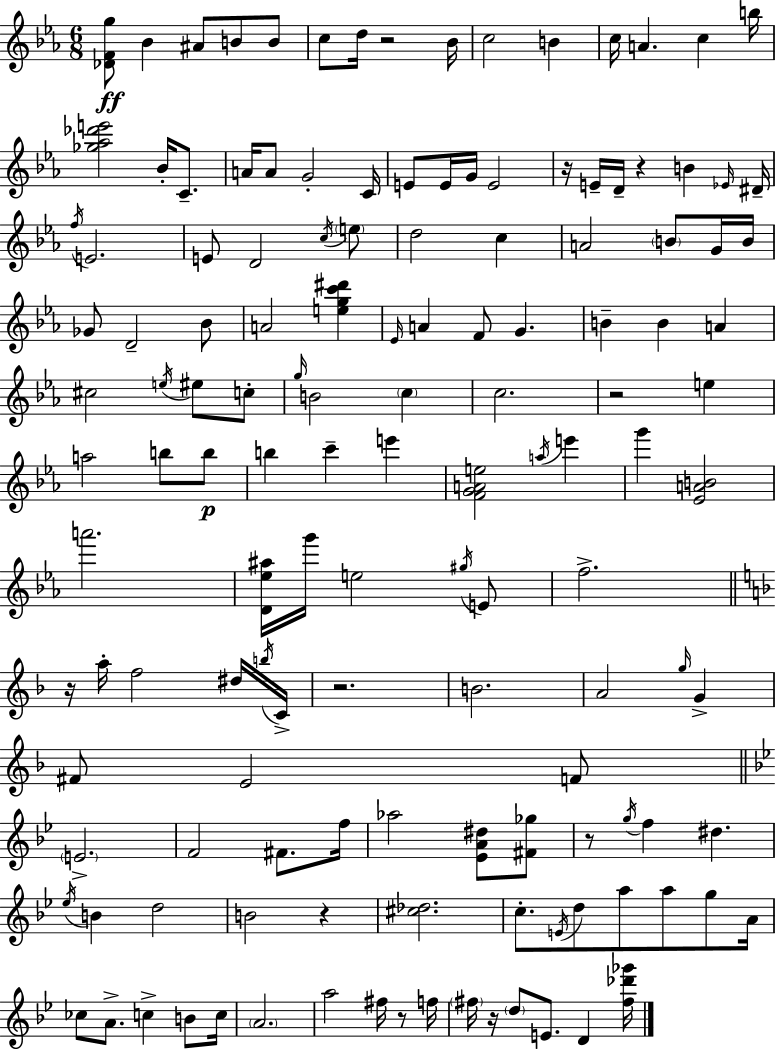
{
  \clef treble
  \numericTimeSignature
  \time 6/8
  \key c \minor
  <des' f' g''>8\ff bes'4 ais'8 b'8 b'8 | c''8 d''16 r2 bes'16 | c''2 b'4 | c''16 a'4. c''4 b''16 | \break <ges'' aes'' des''' e'''>2 bes'16-. c'8.-- | a'16 a'8 g'2-. c'16 | e'8 e'16 g'16 e'2 | r16 e'16-- d'16-- r4 b'4 \grace { ees'16 } dis'16-- | \break \acciaccatura { f''16 } e'2. | e'8 d'2 \acciaccatura { c''16 } \parenthesize e''8 | d''2 c''4 | a'2 \parenthesize b'8 g'16 b'16 | \break ges'8 d'2-- bes'8 | a'2 <e'' g'' c''' dis'''>4 | \grace { ees'16 } a'4 f'8 g'4. | b'4-- b'4 a'4 | \break cis''2 \acciaccatura { e''16 } eis''8 c''8-. | \grace { g''16 } b'2 \parenthesize c''4 | c''2. | r2 e''4 | \break a''2 b''8 b''8\p | b''4 c'''4-- e'''4 | <f' g' a' e''>2 \acciaccatura { a''16 } e'''4 | g'''4 <ees' a' b'>2 | \break a'''2. | <d' ees'' ais''>16 g'''16 e''2 \acciaccatura { gis''16 } e'8 | f''2.-> | \bar "||" \break \key f \major r16 a''16-. f''2 dis''16 \acciaccatura { b''16 } c'16-> | r2. | b'2. | a'2 \grace { g''16 } g'4-> | \break fis'8 e'2 f'8 | \bar "||" \break \key g \minor \parenthesize e'2.-> | f'2 fis'8. f''16 | aes''2 <ees' a' dis''>8 <fis' ges''>8 | r8 \acciaccatura { g''16 } f''4 dis''4. | \break \acciaccatura { ees''16 } b'4 d''2 | b'2 r4 | <cis'' des''>2. | c''8.-. \acciaccatura { e'16 } d''8 a''8 a''8 g''8 a'16 | \break ces''8 a'8.-> c''4-> b'8 c''16 | \parenthesize a'2. | a''2 fis''16 r8 f''16 | \parenthesize fis''16 r16 \parenthesize d''8 e'8. d'4 <fis'' des''' ges'''>16 | \break \bar "|."
}